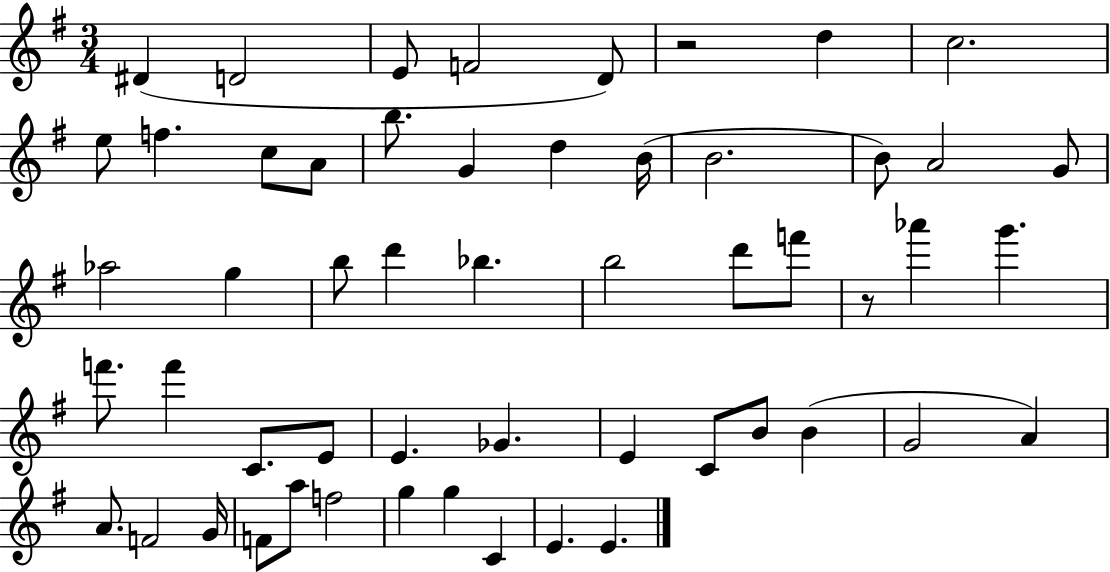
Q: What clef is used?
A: treble